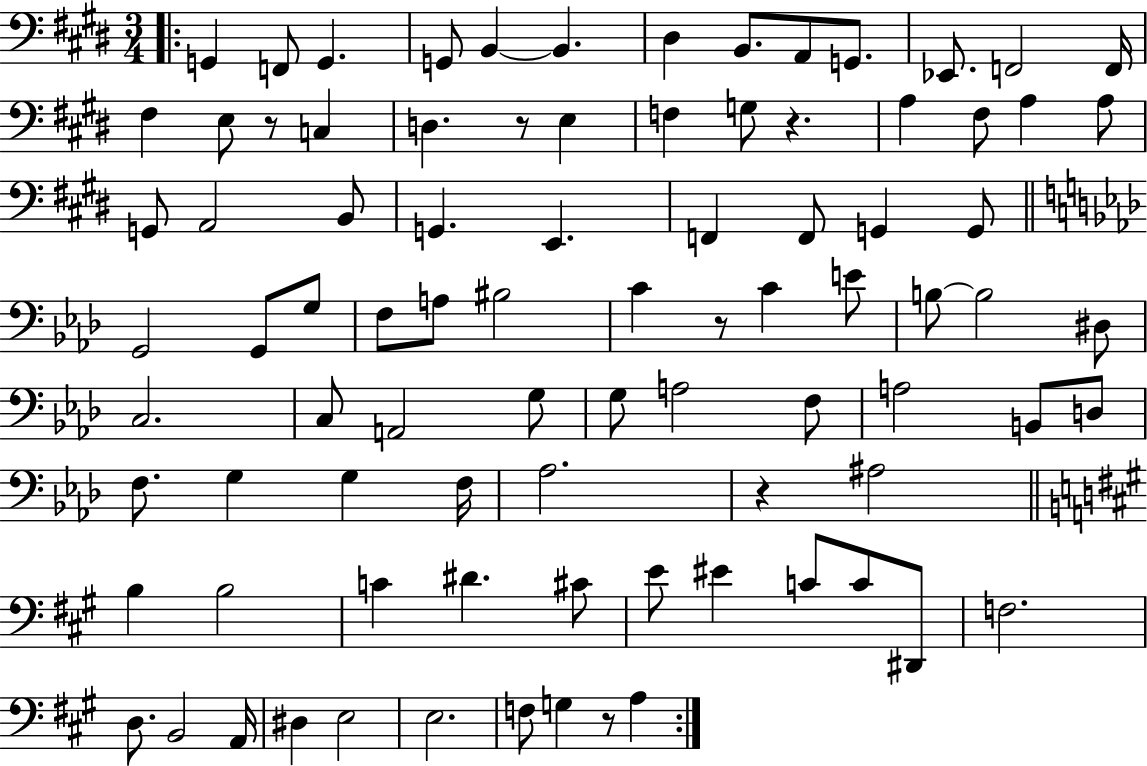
{
  \clef bass
  \numericTimeSignature
  \time 3/4
  \key e \major
  \repeat volta 2 { \bar ".|:" g,4 f,8 g,4. | g,8 b,4~ b,4. | dis4 b,8. a,8 g,8. | ees,8. f,2 f,16 | \break fis4 e8 r8 c4 | d4. r8 e4 | f4 g8 r4. | a4 fis8 a4 a8 | \break g,8 a,2 b,8 | g,4. e,4. | f,4 f,8 g,4 g,8 | \bar "||" \break \key f \minor g,2 g,8 g8 | f8 a8 bis2 | c'4 r8 c'4 e'8 | b8~ b2 dis8 | \break c2. | c8 a,2 g8 | g8 a2 f8 | a2 b,8 d8 | \break f8. g4 g4 f16 | aes2. | r4 ais2 | \bar "||" \break \key a \major b4 b2 | c'4 dis'4. cis'8 | e'8 eis'4 c'8 c'8 dis,8 | f2. | \break d8. b,2 a,16 | dis4 e2 | e2. | f8 g4 r8 a4 | \break }
}